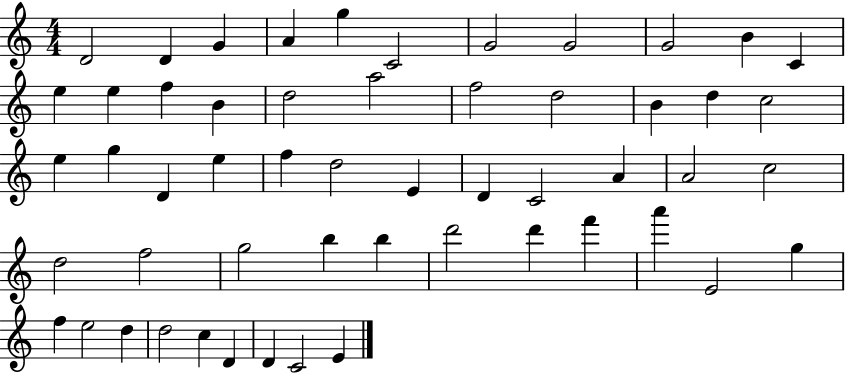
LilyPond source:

{
  \clef treble
  \numericTimeSignature
  \time 4/4
  \key c \major
  d'2 d'4 g'4 | a'4 g''4 c'2 | g'2 g'2 | g'2 b'4 c'4 | \break e''4 e''4 f''4 b'4 | d''2 a''2 | f''2 d''2 | b'4 d''4 c''2 | \break e''4 g''4 d'4 e''4 | f''4 d''2 e'4 | d'4 c'2 a'4 | a'2 c''2 | \break d''2 f''2 | g''2 b''4 b''4 | d'''2 d'''4 f'''4 | a'''4 e'2 g''4 | \break f''4 e''2 d''4 | d''2 c''4 d'4 | d'4 c'2 e'4 | \bar "|."
}